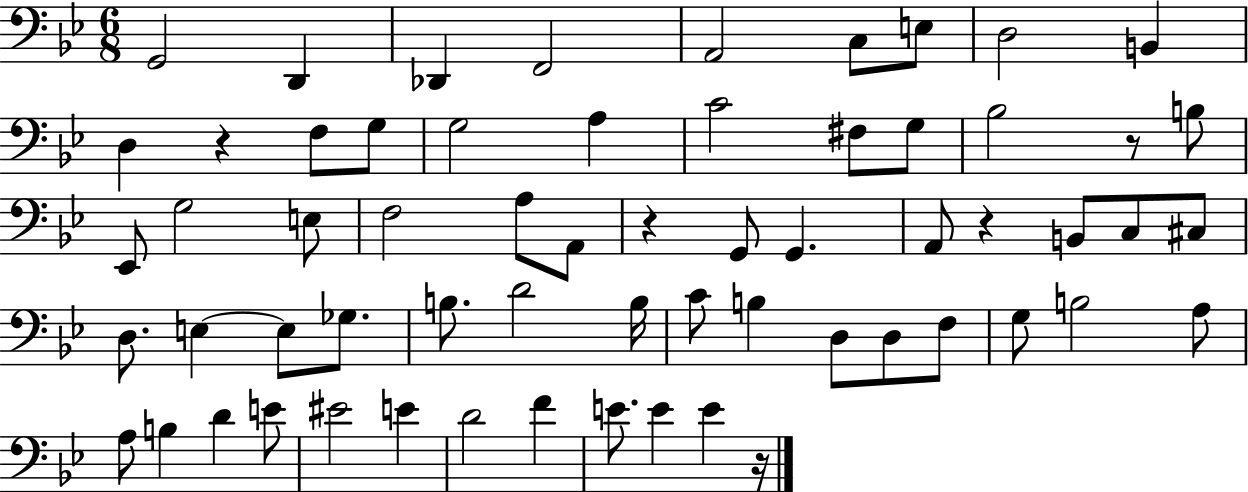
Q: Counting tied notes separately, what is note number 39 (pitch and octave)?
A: C4